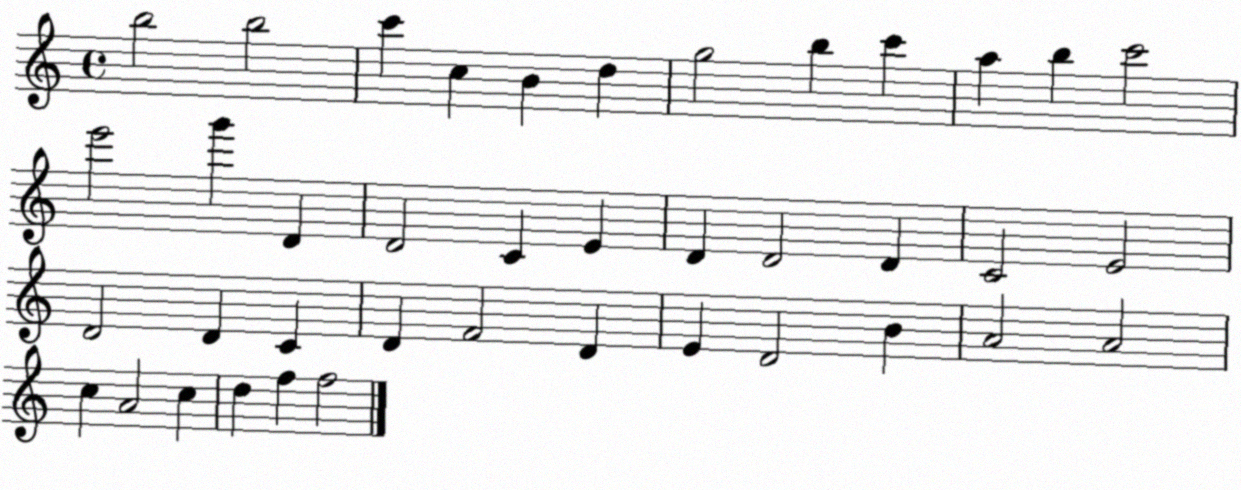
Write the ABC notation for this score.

X:1
T:
M:C
L:1/8
K:C
b4 b4 | c'2 c2 B2 d2 | g4 b2 c'2 | a2 b2 c'4 |
e'4 g'2 D2 | D4 C2 E2 | D2 D4 D2 | C4 E4 |
D4 D2 C2 | D2 F4 D2 | E2 D4 B2 | A4 A4 |
c2 A4 c2 | d2 f2 f4 |]